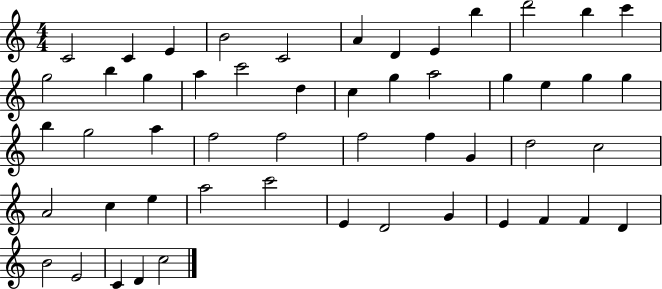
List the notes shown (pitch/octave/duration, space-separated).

C4/h C4/q E4/q B4/h C4/h A4/q D4/q E4/q B5/q D6/h B5/q C6/q G5/h B5/q G5/q A5/q C6/h D5/q C5/q G5/q A5/h G5/q E5/q G5/q G5/q B5/q G5/h A5/q F5/h F5/h F5/h F5/q G4/q D5/h C5/h A4/h C5/q E5/q A5/h C6/h E4/q D4/h G4/q E4/q F4/q F4/q D4/q B4/h E4/h C4/q D4/q C5/h